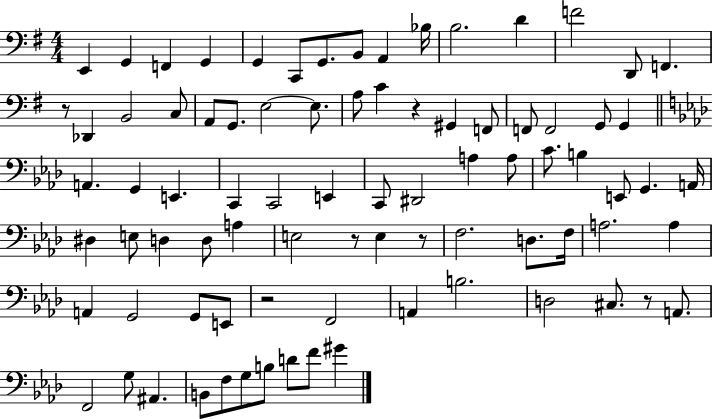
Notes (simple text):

E2/q G2/q F2/q G2/q G2/q C2/e G2/e. B2/e A2/q Bb3/s B3/h. D4/q F4/h D2/e F2/q. R/e Db2/q B2/h C3/e A2/e G2/e. E3/h E3/e. A3/e C4/q R/q G#2/q F2/e F2/e F2/h G2/e G2/q A2/q. G2/q E2/q. C2/q C2/h E2/q C2/e D#2/h A3/q A3/e C4/e. B3/q E2/e G2/q. A2/s D#3/q E3/e D3/q D3/e A3/q E3/h R/e E3/q R/e F3/h. D3/e. F3/s A3/h. A3/q A2/q G2/h G2/e E2/e R/h F2/h A2/q B3/h. D3/h C#3/e. R/e A2/e. F2/h G3/e A#2/q. B2/e F3/e G3/e B3/e D4/e F4/e G#4/q